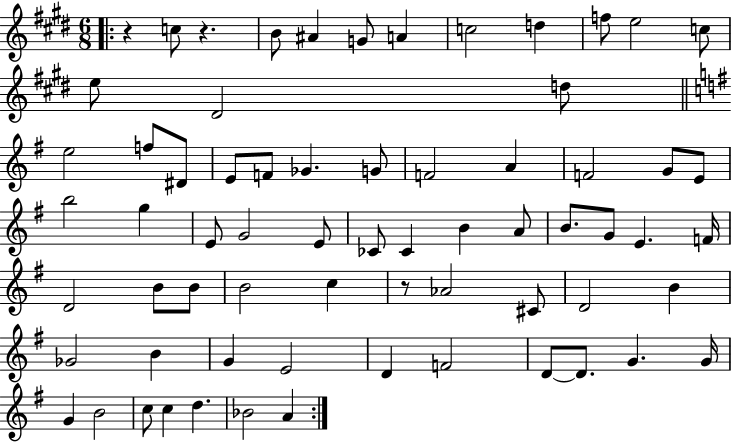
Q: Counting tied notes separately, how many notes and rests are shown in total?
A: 67